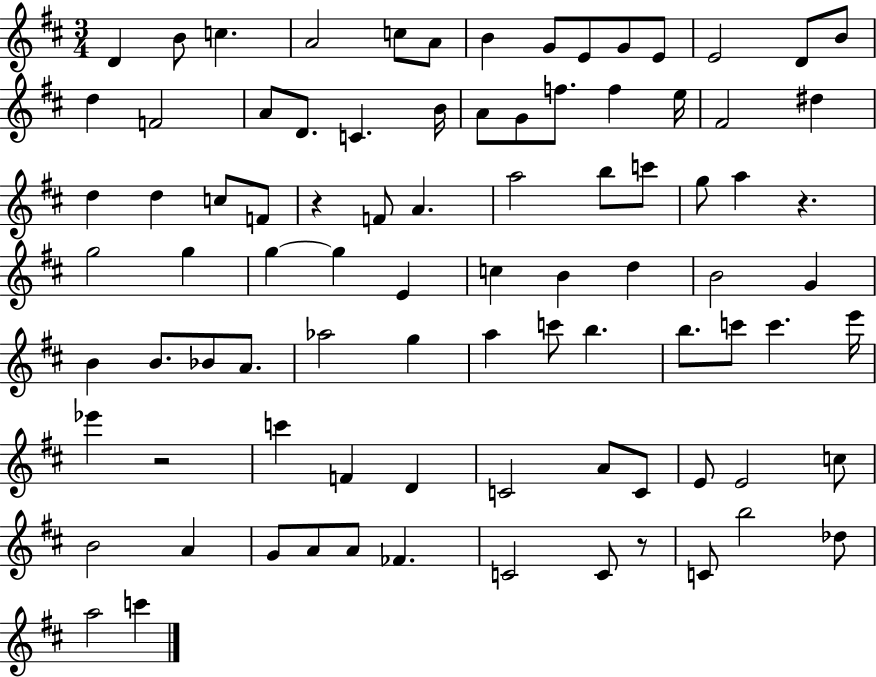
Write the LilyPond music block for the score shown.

{
  \clef treble
  \numericTimeSignature
  \time 3/4
  \key d \major
  d'4 b'8 c''4. | a'2 c''8 a'8 | b'4 g'8 e'8 g'8 e'8 | e'2 d'8 b'8 | \break d''4 f'2 | a'8 d'8. c'4. b'16 | a'8 g'8 f''8. f''4 e''16 | fis'2 dis''4 | \break d''4 d''4 c''8 f'8 | r4 f'8 a'4. | a''2 b''8 c'''8 | g''8 a''4 r4. | \break g''2 g''4 | g''4~ g''4 e'4 | c''4 b'4 d''4 | b'2 g'4 | \break b'4 b'8. bes'8 a'8. | aes''2 g''4 | a''4 c'''8 b''4. | b''8. c'''8 c'''4. e'''16 | \break ees'''4 r2 | c'''4 f'4 d'4 | c'2 a'8 c'8 | e'8 e'2 c''8 | \break b'2 a'4 | g'8 a'8 a'8 fes'4. | c'2 c'8 r8 | c'8 b''2 des''8 | \break a''2 c'''4 | \bar "|."
}